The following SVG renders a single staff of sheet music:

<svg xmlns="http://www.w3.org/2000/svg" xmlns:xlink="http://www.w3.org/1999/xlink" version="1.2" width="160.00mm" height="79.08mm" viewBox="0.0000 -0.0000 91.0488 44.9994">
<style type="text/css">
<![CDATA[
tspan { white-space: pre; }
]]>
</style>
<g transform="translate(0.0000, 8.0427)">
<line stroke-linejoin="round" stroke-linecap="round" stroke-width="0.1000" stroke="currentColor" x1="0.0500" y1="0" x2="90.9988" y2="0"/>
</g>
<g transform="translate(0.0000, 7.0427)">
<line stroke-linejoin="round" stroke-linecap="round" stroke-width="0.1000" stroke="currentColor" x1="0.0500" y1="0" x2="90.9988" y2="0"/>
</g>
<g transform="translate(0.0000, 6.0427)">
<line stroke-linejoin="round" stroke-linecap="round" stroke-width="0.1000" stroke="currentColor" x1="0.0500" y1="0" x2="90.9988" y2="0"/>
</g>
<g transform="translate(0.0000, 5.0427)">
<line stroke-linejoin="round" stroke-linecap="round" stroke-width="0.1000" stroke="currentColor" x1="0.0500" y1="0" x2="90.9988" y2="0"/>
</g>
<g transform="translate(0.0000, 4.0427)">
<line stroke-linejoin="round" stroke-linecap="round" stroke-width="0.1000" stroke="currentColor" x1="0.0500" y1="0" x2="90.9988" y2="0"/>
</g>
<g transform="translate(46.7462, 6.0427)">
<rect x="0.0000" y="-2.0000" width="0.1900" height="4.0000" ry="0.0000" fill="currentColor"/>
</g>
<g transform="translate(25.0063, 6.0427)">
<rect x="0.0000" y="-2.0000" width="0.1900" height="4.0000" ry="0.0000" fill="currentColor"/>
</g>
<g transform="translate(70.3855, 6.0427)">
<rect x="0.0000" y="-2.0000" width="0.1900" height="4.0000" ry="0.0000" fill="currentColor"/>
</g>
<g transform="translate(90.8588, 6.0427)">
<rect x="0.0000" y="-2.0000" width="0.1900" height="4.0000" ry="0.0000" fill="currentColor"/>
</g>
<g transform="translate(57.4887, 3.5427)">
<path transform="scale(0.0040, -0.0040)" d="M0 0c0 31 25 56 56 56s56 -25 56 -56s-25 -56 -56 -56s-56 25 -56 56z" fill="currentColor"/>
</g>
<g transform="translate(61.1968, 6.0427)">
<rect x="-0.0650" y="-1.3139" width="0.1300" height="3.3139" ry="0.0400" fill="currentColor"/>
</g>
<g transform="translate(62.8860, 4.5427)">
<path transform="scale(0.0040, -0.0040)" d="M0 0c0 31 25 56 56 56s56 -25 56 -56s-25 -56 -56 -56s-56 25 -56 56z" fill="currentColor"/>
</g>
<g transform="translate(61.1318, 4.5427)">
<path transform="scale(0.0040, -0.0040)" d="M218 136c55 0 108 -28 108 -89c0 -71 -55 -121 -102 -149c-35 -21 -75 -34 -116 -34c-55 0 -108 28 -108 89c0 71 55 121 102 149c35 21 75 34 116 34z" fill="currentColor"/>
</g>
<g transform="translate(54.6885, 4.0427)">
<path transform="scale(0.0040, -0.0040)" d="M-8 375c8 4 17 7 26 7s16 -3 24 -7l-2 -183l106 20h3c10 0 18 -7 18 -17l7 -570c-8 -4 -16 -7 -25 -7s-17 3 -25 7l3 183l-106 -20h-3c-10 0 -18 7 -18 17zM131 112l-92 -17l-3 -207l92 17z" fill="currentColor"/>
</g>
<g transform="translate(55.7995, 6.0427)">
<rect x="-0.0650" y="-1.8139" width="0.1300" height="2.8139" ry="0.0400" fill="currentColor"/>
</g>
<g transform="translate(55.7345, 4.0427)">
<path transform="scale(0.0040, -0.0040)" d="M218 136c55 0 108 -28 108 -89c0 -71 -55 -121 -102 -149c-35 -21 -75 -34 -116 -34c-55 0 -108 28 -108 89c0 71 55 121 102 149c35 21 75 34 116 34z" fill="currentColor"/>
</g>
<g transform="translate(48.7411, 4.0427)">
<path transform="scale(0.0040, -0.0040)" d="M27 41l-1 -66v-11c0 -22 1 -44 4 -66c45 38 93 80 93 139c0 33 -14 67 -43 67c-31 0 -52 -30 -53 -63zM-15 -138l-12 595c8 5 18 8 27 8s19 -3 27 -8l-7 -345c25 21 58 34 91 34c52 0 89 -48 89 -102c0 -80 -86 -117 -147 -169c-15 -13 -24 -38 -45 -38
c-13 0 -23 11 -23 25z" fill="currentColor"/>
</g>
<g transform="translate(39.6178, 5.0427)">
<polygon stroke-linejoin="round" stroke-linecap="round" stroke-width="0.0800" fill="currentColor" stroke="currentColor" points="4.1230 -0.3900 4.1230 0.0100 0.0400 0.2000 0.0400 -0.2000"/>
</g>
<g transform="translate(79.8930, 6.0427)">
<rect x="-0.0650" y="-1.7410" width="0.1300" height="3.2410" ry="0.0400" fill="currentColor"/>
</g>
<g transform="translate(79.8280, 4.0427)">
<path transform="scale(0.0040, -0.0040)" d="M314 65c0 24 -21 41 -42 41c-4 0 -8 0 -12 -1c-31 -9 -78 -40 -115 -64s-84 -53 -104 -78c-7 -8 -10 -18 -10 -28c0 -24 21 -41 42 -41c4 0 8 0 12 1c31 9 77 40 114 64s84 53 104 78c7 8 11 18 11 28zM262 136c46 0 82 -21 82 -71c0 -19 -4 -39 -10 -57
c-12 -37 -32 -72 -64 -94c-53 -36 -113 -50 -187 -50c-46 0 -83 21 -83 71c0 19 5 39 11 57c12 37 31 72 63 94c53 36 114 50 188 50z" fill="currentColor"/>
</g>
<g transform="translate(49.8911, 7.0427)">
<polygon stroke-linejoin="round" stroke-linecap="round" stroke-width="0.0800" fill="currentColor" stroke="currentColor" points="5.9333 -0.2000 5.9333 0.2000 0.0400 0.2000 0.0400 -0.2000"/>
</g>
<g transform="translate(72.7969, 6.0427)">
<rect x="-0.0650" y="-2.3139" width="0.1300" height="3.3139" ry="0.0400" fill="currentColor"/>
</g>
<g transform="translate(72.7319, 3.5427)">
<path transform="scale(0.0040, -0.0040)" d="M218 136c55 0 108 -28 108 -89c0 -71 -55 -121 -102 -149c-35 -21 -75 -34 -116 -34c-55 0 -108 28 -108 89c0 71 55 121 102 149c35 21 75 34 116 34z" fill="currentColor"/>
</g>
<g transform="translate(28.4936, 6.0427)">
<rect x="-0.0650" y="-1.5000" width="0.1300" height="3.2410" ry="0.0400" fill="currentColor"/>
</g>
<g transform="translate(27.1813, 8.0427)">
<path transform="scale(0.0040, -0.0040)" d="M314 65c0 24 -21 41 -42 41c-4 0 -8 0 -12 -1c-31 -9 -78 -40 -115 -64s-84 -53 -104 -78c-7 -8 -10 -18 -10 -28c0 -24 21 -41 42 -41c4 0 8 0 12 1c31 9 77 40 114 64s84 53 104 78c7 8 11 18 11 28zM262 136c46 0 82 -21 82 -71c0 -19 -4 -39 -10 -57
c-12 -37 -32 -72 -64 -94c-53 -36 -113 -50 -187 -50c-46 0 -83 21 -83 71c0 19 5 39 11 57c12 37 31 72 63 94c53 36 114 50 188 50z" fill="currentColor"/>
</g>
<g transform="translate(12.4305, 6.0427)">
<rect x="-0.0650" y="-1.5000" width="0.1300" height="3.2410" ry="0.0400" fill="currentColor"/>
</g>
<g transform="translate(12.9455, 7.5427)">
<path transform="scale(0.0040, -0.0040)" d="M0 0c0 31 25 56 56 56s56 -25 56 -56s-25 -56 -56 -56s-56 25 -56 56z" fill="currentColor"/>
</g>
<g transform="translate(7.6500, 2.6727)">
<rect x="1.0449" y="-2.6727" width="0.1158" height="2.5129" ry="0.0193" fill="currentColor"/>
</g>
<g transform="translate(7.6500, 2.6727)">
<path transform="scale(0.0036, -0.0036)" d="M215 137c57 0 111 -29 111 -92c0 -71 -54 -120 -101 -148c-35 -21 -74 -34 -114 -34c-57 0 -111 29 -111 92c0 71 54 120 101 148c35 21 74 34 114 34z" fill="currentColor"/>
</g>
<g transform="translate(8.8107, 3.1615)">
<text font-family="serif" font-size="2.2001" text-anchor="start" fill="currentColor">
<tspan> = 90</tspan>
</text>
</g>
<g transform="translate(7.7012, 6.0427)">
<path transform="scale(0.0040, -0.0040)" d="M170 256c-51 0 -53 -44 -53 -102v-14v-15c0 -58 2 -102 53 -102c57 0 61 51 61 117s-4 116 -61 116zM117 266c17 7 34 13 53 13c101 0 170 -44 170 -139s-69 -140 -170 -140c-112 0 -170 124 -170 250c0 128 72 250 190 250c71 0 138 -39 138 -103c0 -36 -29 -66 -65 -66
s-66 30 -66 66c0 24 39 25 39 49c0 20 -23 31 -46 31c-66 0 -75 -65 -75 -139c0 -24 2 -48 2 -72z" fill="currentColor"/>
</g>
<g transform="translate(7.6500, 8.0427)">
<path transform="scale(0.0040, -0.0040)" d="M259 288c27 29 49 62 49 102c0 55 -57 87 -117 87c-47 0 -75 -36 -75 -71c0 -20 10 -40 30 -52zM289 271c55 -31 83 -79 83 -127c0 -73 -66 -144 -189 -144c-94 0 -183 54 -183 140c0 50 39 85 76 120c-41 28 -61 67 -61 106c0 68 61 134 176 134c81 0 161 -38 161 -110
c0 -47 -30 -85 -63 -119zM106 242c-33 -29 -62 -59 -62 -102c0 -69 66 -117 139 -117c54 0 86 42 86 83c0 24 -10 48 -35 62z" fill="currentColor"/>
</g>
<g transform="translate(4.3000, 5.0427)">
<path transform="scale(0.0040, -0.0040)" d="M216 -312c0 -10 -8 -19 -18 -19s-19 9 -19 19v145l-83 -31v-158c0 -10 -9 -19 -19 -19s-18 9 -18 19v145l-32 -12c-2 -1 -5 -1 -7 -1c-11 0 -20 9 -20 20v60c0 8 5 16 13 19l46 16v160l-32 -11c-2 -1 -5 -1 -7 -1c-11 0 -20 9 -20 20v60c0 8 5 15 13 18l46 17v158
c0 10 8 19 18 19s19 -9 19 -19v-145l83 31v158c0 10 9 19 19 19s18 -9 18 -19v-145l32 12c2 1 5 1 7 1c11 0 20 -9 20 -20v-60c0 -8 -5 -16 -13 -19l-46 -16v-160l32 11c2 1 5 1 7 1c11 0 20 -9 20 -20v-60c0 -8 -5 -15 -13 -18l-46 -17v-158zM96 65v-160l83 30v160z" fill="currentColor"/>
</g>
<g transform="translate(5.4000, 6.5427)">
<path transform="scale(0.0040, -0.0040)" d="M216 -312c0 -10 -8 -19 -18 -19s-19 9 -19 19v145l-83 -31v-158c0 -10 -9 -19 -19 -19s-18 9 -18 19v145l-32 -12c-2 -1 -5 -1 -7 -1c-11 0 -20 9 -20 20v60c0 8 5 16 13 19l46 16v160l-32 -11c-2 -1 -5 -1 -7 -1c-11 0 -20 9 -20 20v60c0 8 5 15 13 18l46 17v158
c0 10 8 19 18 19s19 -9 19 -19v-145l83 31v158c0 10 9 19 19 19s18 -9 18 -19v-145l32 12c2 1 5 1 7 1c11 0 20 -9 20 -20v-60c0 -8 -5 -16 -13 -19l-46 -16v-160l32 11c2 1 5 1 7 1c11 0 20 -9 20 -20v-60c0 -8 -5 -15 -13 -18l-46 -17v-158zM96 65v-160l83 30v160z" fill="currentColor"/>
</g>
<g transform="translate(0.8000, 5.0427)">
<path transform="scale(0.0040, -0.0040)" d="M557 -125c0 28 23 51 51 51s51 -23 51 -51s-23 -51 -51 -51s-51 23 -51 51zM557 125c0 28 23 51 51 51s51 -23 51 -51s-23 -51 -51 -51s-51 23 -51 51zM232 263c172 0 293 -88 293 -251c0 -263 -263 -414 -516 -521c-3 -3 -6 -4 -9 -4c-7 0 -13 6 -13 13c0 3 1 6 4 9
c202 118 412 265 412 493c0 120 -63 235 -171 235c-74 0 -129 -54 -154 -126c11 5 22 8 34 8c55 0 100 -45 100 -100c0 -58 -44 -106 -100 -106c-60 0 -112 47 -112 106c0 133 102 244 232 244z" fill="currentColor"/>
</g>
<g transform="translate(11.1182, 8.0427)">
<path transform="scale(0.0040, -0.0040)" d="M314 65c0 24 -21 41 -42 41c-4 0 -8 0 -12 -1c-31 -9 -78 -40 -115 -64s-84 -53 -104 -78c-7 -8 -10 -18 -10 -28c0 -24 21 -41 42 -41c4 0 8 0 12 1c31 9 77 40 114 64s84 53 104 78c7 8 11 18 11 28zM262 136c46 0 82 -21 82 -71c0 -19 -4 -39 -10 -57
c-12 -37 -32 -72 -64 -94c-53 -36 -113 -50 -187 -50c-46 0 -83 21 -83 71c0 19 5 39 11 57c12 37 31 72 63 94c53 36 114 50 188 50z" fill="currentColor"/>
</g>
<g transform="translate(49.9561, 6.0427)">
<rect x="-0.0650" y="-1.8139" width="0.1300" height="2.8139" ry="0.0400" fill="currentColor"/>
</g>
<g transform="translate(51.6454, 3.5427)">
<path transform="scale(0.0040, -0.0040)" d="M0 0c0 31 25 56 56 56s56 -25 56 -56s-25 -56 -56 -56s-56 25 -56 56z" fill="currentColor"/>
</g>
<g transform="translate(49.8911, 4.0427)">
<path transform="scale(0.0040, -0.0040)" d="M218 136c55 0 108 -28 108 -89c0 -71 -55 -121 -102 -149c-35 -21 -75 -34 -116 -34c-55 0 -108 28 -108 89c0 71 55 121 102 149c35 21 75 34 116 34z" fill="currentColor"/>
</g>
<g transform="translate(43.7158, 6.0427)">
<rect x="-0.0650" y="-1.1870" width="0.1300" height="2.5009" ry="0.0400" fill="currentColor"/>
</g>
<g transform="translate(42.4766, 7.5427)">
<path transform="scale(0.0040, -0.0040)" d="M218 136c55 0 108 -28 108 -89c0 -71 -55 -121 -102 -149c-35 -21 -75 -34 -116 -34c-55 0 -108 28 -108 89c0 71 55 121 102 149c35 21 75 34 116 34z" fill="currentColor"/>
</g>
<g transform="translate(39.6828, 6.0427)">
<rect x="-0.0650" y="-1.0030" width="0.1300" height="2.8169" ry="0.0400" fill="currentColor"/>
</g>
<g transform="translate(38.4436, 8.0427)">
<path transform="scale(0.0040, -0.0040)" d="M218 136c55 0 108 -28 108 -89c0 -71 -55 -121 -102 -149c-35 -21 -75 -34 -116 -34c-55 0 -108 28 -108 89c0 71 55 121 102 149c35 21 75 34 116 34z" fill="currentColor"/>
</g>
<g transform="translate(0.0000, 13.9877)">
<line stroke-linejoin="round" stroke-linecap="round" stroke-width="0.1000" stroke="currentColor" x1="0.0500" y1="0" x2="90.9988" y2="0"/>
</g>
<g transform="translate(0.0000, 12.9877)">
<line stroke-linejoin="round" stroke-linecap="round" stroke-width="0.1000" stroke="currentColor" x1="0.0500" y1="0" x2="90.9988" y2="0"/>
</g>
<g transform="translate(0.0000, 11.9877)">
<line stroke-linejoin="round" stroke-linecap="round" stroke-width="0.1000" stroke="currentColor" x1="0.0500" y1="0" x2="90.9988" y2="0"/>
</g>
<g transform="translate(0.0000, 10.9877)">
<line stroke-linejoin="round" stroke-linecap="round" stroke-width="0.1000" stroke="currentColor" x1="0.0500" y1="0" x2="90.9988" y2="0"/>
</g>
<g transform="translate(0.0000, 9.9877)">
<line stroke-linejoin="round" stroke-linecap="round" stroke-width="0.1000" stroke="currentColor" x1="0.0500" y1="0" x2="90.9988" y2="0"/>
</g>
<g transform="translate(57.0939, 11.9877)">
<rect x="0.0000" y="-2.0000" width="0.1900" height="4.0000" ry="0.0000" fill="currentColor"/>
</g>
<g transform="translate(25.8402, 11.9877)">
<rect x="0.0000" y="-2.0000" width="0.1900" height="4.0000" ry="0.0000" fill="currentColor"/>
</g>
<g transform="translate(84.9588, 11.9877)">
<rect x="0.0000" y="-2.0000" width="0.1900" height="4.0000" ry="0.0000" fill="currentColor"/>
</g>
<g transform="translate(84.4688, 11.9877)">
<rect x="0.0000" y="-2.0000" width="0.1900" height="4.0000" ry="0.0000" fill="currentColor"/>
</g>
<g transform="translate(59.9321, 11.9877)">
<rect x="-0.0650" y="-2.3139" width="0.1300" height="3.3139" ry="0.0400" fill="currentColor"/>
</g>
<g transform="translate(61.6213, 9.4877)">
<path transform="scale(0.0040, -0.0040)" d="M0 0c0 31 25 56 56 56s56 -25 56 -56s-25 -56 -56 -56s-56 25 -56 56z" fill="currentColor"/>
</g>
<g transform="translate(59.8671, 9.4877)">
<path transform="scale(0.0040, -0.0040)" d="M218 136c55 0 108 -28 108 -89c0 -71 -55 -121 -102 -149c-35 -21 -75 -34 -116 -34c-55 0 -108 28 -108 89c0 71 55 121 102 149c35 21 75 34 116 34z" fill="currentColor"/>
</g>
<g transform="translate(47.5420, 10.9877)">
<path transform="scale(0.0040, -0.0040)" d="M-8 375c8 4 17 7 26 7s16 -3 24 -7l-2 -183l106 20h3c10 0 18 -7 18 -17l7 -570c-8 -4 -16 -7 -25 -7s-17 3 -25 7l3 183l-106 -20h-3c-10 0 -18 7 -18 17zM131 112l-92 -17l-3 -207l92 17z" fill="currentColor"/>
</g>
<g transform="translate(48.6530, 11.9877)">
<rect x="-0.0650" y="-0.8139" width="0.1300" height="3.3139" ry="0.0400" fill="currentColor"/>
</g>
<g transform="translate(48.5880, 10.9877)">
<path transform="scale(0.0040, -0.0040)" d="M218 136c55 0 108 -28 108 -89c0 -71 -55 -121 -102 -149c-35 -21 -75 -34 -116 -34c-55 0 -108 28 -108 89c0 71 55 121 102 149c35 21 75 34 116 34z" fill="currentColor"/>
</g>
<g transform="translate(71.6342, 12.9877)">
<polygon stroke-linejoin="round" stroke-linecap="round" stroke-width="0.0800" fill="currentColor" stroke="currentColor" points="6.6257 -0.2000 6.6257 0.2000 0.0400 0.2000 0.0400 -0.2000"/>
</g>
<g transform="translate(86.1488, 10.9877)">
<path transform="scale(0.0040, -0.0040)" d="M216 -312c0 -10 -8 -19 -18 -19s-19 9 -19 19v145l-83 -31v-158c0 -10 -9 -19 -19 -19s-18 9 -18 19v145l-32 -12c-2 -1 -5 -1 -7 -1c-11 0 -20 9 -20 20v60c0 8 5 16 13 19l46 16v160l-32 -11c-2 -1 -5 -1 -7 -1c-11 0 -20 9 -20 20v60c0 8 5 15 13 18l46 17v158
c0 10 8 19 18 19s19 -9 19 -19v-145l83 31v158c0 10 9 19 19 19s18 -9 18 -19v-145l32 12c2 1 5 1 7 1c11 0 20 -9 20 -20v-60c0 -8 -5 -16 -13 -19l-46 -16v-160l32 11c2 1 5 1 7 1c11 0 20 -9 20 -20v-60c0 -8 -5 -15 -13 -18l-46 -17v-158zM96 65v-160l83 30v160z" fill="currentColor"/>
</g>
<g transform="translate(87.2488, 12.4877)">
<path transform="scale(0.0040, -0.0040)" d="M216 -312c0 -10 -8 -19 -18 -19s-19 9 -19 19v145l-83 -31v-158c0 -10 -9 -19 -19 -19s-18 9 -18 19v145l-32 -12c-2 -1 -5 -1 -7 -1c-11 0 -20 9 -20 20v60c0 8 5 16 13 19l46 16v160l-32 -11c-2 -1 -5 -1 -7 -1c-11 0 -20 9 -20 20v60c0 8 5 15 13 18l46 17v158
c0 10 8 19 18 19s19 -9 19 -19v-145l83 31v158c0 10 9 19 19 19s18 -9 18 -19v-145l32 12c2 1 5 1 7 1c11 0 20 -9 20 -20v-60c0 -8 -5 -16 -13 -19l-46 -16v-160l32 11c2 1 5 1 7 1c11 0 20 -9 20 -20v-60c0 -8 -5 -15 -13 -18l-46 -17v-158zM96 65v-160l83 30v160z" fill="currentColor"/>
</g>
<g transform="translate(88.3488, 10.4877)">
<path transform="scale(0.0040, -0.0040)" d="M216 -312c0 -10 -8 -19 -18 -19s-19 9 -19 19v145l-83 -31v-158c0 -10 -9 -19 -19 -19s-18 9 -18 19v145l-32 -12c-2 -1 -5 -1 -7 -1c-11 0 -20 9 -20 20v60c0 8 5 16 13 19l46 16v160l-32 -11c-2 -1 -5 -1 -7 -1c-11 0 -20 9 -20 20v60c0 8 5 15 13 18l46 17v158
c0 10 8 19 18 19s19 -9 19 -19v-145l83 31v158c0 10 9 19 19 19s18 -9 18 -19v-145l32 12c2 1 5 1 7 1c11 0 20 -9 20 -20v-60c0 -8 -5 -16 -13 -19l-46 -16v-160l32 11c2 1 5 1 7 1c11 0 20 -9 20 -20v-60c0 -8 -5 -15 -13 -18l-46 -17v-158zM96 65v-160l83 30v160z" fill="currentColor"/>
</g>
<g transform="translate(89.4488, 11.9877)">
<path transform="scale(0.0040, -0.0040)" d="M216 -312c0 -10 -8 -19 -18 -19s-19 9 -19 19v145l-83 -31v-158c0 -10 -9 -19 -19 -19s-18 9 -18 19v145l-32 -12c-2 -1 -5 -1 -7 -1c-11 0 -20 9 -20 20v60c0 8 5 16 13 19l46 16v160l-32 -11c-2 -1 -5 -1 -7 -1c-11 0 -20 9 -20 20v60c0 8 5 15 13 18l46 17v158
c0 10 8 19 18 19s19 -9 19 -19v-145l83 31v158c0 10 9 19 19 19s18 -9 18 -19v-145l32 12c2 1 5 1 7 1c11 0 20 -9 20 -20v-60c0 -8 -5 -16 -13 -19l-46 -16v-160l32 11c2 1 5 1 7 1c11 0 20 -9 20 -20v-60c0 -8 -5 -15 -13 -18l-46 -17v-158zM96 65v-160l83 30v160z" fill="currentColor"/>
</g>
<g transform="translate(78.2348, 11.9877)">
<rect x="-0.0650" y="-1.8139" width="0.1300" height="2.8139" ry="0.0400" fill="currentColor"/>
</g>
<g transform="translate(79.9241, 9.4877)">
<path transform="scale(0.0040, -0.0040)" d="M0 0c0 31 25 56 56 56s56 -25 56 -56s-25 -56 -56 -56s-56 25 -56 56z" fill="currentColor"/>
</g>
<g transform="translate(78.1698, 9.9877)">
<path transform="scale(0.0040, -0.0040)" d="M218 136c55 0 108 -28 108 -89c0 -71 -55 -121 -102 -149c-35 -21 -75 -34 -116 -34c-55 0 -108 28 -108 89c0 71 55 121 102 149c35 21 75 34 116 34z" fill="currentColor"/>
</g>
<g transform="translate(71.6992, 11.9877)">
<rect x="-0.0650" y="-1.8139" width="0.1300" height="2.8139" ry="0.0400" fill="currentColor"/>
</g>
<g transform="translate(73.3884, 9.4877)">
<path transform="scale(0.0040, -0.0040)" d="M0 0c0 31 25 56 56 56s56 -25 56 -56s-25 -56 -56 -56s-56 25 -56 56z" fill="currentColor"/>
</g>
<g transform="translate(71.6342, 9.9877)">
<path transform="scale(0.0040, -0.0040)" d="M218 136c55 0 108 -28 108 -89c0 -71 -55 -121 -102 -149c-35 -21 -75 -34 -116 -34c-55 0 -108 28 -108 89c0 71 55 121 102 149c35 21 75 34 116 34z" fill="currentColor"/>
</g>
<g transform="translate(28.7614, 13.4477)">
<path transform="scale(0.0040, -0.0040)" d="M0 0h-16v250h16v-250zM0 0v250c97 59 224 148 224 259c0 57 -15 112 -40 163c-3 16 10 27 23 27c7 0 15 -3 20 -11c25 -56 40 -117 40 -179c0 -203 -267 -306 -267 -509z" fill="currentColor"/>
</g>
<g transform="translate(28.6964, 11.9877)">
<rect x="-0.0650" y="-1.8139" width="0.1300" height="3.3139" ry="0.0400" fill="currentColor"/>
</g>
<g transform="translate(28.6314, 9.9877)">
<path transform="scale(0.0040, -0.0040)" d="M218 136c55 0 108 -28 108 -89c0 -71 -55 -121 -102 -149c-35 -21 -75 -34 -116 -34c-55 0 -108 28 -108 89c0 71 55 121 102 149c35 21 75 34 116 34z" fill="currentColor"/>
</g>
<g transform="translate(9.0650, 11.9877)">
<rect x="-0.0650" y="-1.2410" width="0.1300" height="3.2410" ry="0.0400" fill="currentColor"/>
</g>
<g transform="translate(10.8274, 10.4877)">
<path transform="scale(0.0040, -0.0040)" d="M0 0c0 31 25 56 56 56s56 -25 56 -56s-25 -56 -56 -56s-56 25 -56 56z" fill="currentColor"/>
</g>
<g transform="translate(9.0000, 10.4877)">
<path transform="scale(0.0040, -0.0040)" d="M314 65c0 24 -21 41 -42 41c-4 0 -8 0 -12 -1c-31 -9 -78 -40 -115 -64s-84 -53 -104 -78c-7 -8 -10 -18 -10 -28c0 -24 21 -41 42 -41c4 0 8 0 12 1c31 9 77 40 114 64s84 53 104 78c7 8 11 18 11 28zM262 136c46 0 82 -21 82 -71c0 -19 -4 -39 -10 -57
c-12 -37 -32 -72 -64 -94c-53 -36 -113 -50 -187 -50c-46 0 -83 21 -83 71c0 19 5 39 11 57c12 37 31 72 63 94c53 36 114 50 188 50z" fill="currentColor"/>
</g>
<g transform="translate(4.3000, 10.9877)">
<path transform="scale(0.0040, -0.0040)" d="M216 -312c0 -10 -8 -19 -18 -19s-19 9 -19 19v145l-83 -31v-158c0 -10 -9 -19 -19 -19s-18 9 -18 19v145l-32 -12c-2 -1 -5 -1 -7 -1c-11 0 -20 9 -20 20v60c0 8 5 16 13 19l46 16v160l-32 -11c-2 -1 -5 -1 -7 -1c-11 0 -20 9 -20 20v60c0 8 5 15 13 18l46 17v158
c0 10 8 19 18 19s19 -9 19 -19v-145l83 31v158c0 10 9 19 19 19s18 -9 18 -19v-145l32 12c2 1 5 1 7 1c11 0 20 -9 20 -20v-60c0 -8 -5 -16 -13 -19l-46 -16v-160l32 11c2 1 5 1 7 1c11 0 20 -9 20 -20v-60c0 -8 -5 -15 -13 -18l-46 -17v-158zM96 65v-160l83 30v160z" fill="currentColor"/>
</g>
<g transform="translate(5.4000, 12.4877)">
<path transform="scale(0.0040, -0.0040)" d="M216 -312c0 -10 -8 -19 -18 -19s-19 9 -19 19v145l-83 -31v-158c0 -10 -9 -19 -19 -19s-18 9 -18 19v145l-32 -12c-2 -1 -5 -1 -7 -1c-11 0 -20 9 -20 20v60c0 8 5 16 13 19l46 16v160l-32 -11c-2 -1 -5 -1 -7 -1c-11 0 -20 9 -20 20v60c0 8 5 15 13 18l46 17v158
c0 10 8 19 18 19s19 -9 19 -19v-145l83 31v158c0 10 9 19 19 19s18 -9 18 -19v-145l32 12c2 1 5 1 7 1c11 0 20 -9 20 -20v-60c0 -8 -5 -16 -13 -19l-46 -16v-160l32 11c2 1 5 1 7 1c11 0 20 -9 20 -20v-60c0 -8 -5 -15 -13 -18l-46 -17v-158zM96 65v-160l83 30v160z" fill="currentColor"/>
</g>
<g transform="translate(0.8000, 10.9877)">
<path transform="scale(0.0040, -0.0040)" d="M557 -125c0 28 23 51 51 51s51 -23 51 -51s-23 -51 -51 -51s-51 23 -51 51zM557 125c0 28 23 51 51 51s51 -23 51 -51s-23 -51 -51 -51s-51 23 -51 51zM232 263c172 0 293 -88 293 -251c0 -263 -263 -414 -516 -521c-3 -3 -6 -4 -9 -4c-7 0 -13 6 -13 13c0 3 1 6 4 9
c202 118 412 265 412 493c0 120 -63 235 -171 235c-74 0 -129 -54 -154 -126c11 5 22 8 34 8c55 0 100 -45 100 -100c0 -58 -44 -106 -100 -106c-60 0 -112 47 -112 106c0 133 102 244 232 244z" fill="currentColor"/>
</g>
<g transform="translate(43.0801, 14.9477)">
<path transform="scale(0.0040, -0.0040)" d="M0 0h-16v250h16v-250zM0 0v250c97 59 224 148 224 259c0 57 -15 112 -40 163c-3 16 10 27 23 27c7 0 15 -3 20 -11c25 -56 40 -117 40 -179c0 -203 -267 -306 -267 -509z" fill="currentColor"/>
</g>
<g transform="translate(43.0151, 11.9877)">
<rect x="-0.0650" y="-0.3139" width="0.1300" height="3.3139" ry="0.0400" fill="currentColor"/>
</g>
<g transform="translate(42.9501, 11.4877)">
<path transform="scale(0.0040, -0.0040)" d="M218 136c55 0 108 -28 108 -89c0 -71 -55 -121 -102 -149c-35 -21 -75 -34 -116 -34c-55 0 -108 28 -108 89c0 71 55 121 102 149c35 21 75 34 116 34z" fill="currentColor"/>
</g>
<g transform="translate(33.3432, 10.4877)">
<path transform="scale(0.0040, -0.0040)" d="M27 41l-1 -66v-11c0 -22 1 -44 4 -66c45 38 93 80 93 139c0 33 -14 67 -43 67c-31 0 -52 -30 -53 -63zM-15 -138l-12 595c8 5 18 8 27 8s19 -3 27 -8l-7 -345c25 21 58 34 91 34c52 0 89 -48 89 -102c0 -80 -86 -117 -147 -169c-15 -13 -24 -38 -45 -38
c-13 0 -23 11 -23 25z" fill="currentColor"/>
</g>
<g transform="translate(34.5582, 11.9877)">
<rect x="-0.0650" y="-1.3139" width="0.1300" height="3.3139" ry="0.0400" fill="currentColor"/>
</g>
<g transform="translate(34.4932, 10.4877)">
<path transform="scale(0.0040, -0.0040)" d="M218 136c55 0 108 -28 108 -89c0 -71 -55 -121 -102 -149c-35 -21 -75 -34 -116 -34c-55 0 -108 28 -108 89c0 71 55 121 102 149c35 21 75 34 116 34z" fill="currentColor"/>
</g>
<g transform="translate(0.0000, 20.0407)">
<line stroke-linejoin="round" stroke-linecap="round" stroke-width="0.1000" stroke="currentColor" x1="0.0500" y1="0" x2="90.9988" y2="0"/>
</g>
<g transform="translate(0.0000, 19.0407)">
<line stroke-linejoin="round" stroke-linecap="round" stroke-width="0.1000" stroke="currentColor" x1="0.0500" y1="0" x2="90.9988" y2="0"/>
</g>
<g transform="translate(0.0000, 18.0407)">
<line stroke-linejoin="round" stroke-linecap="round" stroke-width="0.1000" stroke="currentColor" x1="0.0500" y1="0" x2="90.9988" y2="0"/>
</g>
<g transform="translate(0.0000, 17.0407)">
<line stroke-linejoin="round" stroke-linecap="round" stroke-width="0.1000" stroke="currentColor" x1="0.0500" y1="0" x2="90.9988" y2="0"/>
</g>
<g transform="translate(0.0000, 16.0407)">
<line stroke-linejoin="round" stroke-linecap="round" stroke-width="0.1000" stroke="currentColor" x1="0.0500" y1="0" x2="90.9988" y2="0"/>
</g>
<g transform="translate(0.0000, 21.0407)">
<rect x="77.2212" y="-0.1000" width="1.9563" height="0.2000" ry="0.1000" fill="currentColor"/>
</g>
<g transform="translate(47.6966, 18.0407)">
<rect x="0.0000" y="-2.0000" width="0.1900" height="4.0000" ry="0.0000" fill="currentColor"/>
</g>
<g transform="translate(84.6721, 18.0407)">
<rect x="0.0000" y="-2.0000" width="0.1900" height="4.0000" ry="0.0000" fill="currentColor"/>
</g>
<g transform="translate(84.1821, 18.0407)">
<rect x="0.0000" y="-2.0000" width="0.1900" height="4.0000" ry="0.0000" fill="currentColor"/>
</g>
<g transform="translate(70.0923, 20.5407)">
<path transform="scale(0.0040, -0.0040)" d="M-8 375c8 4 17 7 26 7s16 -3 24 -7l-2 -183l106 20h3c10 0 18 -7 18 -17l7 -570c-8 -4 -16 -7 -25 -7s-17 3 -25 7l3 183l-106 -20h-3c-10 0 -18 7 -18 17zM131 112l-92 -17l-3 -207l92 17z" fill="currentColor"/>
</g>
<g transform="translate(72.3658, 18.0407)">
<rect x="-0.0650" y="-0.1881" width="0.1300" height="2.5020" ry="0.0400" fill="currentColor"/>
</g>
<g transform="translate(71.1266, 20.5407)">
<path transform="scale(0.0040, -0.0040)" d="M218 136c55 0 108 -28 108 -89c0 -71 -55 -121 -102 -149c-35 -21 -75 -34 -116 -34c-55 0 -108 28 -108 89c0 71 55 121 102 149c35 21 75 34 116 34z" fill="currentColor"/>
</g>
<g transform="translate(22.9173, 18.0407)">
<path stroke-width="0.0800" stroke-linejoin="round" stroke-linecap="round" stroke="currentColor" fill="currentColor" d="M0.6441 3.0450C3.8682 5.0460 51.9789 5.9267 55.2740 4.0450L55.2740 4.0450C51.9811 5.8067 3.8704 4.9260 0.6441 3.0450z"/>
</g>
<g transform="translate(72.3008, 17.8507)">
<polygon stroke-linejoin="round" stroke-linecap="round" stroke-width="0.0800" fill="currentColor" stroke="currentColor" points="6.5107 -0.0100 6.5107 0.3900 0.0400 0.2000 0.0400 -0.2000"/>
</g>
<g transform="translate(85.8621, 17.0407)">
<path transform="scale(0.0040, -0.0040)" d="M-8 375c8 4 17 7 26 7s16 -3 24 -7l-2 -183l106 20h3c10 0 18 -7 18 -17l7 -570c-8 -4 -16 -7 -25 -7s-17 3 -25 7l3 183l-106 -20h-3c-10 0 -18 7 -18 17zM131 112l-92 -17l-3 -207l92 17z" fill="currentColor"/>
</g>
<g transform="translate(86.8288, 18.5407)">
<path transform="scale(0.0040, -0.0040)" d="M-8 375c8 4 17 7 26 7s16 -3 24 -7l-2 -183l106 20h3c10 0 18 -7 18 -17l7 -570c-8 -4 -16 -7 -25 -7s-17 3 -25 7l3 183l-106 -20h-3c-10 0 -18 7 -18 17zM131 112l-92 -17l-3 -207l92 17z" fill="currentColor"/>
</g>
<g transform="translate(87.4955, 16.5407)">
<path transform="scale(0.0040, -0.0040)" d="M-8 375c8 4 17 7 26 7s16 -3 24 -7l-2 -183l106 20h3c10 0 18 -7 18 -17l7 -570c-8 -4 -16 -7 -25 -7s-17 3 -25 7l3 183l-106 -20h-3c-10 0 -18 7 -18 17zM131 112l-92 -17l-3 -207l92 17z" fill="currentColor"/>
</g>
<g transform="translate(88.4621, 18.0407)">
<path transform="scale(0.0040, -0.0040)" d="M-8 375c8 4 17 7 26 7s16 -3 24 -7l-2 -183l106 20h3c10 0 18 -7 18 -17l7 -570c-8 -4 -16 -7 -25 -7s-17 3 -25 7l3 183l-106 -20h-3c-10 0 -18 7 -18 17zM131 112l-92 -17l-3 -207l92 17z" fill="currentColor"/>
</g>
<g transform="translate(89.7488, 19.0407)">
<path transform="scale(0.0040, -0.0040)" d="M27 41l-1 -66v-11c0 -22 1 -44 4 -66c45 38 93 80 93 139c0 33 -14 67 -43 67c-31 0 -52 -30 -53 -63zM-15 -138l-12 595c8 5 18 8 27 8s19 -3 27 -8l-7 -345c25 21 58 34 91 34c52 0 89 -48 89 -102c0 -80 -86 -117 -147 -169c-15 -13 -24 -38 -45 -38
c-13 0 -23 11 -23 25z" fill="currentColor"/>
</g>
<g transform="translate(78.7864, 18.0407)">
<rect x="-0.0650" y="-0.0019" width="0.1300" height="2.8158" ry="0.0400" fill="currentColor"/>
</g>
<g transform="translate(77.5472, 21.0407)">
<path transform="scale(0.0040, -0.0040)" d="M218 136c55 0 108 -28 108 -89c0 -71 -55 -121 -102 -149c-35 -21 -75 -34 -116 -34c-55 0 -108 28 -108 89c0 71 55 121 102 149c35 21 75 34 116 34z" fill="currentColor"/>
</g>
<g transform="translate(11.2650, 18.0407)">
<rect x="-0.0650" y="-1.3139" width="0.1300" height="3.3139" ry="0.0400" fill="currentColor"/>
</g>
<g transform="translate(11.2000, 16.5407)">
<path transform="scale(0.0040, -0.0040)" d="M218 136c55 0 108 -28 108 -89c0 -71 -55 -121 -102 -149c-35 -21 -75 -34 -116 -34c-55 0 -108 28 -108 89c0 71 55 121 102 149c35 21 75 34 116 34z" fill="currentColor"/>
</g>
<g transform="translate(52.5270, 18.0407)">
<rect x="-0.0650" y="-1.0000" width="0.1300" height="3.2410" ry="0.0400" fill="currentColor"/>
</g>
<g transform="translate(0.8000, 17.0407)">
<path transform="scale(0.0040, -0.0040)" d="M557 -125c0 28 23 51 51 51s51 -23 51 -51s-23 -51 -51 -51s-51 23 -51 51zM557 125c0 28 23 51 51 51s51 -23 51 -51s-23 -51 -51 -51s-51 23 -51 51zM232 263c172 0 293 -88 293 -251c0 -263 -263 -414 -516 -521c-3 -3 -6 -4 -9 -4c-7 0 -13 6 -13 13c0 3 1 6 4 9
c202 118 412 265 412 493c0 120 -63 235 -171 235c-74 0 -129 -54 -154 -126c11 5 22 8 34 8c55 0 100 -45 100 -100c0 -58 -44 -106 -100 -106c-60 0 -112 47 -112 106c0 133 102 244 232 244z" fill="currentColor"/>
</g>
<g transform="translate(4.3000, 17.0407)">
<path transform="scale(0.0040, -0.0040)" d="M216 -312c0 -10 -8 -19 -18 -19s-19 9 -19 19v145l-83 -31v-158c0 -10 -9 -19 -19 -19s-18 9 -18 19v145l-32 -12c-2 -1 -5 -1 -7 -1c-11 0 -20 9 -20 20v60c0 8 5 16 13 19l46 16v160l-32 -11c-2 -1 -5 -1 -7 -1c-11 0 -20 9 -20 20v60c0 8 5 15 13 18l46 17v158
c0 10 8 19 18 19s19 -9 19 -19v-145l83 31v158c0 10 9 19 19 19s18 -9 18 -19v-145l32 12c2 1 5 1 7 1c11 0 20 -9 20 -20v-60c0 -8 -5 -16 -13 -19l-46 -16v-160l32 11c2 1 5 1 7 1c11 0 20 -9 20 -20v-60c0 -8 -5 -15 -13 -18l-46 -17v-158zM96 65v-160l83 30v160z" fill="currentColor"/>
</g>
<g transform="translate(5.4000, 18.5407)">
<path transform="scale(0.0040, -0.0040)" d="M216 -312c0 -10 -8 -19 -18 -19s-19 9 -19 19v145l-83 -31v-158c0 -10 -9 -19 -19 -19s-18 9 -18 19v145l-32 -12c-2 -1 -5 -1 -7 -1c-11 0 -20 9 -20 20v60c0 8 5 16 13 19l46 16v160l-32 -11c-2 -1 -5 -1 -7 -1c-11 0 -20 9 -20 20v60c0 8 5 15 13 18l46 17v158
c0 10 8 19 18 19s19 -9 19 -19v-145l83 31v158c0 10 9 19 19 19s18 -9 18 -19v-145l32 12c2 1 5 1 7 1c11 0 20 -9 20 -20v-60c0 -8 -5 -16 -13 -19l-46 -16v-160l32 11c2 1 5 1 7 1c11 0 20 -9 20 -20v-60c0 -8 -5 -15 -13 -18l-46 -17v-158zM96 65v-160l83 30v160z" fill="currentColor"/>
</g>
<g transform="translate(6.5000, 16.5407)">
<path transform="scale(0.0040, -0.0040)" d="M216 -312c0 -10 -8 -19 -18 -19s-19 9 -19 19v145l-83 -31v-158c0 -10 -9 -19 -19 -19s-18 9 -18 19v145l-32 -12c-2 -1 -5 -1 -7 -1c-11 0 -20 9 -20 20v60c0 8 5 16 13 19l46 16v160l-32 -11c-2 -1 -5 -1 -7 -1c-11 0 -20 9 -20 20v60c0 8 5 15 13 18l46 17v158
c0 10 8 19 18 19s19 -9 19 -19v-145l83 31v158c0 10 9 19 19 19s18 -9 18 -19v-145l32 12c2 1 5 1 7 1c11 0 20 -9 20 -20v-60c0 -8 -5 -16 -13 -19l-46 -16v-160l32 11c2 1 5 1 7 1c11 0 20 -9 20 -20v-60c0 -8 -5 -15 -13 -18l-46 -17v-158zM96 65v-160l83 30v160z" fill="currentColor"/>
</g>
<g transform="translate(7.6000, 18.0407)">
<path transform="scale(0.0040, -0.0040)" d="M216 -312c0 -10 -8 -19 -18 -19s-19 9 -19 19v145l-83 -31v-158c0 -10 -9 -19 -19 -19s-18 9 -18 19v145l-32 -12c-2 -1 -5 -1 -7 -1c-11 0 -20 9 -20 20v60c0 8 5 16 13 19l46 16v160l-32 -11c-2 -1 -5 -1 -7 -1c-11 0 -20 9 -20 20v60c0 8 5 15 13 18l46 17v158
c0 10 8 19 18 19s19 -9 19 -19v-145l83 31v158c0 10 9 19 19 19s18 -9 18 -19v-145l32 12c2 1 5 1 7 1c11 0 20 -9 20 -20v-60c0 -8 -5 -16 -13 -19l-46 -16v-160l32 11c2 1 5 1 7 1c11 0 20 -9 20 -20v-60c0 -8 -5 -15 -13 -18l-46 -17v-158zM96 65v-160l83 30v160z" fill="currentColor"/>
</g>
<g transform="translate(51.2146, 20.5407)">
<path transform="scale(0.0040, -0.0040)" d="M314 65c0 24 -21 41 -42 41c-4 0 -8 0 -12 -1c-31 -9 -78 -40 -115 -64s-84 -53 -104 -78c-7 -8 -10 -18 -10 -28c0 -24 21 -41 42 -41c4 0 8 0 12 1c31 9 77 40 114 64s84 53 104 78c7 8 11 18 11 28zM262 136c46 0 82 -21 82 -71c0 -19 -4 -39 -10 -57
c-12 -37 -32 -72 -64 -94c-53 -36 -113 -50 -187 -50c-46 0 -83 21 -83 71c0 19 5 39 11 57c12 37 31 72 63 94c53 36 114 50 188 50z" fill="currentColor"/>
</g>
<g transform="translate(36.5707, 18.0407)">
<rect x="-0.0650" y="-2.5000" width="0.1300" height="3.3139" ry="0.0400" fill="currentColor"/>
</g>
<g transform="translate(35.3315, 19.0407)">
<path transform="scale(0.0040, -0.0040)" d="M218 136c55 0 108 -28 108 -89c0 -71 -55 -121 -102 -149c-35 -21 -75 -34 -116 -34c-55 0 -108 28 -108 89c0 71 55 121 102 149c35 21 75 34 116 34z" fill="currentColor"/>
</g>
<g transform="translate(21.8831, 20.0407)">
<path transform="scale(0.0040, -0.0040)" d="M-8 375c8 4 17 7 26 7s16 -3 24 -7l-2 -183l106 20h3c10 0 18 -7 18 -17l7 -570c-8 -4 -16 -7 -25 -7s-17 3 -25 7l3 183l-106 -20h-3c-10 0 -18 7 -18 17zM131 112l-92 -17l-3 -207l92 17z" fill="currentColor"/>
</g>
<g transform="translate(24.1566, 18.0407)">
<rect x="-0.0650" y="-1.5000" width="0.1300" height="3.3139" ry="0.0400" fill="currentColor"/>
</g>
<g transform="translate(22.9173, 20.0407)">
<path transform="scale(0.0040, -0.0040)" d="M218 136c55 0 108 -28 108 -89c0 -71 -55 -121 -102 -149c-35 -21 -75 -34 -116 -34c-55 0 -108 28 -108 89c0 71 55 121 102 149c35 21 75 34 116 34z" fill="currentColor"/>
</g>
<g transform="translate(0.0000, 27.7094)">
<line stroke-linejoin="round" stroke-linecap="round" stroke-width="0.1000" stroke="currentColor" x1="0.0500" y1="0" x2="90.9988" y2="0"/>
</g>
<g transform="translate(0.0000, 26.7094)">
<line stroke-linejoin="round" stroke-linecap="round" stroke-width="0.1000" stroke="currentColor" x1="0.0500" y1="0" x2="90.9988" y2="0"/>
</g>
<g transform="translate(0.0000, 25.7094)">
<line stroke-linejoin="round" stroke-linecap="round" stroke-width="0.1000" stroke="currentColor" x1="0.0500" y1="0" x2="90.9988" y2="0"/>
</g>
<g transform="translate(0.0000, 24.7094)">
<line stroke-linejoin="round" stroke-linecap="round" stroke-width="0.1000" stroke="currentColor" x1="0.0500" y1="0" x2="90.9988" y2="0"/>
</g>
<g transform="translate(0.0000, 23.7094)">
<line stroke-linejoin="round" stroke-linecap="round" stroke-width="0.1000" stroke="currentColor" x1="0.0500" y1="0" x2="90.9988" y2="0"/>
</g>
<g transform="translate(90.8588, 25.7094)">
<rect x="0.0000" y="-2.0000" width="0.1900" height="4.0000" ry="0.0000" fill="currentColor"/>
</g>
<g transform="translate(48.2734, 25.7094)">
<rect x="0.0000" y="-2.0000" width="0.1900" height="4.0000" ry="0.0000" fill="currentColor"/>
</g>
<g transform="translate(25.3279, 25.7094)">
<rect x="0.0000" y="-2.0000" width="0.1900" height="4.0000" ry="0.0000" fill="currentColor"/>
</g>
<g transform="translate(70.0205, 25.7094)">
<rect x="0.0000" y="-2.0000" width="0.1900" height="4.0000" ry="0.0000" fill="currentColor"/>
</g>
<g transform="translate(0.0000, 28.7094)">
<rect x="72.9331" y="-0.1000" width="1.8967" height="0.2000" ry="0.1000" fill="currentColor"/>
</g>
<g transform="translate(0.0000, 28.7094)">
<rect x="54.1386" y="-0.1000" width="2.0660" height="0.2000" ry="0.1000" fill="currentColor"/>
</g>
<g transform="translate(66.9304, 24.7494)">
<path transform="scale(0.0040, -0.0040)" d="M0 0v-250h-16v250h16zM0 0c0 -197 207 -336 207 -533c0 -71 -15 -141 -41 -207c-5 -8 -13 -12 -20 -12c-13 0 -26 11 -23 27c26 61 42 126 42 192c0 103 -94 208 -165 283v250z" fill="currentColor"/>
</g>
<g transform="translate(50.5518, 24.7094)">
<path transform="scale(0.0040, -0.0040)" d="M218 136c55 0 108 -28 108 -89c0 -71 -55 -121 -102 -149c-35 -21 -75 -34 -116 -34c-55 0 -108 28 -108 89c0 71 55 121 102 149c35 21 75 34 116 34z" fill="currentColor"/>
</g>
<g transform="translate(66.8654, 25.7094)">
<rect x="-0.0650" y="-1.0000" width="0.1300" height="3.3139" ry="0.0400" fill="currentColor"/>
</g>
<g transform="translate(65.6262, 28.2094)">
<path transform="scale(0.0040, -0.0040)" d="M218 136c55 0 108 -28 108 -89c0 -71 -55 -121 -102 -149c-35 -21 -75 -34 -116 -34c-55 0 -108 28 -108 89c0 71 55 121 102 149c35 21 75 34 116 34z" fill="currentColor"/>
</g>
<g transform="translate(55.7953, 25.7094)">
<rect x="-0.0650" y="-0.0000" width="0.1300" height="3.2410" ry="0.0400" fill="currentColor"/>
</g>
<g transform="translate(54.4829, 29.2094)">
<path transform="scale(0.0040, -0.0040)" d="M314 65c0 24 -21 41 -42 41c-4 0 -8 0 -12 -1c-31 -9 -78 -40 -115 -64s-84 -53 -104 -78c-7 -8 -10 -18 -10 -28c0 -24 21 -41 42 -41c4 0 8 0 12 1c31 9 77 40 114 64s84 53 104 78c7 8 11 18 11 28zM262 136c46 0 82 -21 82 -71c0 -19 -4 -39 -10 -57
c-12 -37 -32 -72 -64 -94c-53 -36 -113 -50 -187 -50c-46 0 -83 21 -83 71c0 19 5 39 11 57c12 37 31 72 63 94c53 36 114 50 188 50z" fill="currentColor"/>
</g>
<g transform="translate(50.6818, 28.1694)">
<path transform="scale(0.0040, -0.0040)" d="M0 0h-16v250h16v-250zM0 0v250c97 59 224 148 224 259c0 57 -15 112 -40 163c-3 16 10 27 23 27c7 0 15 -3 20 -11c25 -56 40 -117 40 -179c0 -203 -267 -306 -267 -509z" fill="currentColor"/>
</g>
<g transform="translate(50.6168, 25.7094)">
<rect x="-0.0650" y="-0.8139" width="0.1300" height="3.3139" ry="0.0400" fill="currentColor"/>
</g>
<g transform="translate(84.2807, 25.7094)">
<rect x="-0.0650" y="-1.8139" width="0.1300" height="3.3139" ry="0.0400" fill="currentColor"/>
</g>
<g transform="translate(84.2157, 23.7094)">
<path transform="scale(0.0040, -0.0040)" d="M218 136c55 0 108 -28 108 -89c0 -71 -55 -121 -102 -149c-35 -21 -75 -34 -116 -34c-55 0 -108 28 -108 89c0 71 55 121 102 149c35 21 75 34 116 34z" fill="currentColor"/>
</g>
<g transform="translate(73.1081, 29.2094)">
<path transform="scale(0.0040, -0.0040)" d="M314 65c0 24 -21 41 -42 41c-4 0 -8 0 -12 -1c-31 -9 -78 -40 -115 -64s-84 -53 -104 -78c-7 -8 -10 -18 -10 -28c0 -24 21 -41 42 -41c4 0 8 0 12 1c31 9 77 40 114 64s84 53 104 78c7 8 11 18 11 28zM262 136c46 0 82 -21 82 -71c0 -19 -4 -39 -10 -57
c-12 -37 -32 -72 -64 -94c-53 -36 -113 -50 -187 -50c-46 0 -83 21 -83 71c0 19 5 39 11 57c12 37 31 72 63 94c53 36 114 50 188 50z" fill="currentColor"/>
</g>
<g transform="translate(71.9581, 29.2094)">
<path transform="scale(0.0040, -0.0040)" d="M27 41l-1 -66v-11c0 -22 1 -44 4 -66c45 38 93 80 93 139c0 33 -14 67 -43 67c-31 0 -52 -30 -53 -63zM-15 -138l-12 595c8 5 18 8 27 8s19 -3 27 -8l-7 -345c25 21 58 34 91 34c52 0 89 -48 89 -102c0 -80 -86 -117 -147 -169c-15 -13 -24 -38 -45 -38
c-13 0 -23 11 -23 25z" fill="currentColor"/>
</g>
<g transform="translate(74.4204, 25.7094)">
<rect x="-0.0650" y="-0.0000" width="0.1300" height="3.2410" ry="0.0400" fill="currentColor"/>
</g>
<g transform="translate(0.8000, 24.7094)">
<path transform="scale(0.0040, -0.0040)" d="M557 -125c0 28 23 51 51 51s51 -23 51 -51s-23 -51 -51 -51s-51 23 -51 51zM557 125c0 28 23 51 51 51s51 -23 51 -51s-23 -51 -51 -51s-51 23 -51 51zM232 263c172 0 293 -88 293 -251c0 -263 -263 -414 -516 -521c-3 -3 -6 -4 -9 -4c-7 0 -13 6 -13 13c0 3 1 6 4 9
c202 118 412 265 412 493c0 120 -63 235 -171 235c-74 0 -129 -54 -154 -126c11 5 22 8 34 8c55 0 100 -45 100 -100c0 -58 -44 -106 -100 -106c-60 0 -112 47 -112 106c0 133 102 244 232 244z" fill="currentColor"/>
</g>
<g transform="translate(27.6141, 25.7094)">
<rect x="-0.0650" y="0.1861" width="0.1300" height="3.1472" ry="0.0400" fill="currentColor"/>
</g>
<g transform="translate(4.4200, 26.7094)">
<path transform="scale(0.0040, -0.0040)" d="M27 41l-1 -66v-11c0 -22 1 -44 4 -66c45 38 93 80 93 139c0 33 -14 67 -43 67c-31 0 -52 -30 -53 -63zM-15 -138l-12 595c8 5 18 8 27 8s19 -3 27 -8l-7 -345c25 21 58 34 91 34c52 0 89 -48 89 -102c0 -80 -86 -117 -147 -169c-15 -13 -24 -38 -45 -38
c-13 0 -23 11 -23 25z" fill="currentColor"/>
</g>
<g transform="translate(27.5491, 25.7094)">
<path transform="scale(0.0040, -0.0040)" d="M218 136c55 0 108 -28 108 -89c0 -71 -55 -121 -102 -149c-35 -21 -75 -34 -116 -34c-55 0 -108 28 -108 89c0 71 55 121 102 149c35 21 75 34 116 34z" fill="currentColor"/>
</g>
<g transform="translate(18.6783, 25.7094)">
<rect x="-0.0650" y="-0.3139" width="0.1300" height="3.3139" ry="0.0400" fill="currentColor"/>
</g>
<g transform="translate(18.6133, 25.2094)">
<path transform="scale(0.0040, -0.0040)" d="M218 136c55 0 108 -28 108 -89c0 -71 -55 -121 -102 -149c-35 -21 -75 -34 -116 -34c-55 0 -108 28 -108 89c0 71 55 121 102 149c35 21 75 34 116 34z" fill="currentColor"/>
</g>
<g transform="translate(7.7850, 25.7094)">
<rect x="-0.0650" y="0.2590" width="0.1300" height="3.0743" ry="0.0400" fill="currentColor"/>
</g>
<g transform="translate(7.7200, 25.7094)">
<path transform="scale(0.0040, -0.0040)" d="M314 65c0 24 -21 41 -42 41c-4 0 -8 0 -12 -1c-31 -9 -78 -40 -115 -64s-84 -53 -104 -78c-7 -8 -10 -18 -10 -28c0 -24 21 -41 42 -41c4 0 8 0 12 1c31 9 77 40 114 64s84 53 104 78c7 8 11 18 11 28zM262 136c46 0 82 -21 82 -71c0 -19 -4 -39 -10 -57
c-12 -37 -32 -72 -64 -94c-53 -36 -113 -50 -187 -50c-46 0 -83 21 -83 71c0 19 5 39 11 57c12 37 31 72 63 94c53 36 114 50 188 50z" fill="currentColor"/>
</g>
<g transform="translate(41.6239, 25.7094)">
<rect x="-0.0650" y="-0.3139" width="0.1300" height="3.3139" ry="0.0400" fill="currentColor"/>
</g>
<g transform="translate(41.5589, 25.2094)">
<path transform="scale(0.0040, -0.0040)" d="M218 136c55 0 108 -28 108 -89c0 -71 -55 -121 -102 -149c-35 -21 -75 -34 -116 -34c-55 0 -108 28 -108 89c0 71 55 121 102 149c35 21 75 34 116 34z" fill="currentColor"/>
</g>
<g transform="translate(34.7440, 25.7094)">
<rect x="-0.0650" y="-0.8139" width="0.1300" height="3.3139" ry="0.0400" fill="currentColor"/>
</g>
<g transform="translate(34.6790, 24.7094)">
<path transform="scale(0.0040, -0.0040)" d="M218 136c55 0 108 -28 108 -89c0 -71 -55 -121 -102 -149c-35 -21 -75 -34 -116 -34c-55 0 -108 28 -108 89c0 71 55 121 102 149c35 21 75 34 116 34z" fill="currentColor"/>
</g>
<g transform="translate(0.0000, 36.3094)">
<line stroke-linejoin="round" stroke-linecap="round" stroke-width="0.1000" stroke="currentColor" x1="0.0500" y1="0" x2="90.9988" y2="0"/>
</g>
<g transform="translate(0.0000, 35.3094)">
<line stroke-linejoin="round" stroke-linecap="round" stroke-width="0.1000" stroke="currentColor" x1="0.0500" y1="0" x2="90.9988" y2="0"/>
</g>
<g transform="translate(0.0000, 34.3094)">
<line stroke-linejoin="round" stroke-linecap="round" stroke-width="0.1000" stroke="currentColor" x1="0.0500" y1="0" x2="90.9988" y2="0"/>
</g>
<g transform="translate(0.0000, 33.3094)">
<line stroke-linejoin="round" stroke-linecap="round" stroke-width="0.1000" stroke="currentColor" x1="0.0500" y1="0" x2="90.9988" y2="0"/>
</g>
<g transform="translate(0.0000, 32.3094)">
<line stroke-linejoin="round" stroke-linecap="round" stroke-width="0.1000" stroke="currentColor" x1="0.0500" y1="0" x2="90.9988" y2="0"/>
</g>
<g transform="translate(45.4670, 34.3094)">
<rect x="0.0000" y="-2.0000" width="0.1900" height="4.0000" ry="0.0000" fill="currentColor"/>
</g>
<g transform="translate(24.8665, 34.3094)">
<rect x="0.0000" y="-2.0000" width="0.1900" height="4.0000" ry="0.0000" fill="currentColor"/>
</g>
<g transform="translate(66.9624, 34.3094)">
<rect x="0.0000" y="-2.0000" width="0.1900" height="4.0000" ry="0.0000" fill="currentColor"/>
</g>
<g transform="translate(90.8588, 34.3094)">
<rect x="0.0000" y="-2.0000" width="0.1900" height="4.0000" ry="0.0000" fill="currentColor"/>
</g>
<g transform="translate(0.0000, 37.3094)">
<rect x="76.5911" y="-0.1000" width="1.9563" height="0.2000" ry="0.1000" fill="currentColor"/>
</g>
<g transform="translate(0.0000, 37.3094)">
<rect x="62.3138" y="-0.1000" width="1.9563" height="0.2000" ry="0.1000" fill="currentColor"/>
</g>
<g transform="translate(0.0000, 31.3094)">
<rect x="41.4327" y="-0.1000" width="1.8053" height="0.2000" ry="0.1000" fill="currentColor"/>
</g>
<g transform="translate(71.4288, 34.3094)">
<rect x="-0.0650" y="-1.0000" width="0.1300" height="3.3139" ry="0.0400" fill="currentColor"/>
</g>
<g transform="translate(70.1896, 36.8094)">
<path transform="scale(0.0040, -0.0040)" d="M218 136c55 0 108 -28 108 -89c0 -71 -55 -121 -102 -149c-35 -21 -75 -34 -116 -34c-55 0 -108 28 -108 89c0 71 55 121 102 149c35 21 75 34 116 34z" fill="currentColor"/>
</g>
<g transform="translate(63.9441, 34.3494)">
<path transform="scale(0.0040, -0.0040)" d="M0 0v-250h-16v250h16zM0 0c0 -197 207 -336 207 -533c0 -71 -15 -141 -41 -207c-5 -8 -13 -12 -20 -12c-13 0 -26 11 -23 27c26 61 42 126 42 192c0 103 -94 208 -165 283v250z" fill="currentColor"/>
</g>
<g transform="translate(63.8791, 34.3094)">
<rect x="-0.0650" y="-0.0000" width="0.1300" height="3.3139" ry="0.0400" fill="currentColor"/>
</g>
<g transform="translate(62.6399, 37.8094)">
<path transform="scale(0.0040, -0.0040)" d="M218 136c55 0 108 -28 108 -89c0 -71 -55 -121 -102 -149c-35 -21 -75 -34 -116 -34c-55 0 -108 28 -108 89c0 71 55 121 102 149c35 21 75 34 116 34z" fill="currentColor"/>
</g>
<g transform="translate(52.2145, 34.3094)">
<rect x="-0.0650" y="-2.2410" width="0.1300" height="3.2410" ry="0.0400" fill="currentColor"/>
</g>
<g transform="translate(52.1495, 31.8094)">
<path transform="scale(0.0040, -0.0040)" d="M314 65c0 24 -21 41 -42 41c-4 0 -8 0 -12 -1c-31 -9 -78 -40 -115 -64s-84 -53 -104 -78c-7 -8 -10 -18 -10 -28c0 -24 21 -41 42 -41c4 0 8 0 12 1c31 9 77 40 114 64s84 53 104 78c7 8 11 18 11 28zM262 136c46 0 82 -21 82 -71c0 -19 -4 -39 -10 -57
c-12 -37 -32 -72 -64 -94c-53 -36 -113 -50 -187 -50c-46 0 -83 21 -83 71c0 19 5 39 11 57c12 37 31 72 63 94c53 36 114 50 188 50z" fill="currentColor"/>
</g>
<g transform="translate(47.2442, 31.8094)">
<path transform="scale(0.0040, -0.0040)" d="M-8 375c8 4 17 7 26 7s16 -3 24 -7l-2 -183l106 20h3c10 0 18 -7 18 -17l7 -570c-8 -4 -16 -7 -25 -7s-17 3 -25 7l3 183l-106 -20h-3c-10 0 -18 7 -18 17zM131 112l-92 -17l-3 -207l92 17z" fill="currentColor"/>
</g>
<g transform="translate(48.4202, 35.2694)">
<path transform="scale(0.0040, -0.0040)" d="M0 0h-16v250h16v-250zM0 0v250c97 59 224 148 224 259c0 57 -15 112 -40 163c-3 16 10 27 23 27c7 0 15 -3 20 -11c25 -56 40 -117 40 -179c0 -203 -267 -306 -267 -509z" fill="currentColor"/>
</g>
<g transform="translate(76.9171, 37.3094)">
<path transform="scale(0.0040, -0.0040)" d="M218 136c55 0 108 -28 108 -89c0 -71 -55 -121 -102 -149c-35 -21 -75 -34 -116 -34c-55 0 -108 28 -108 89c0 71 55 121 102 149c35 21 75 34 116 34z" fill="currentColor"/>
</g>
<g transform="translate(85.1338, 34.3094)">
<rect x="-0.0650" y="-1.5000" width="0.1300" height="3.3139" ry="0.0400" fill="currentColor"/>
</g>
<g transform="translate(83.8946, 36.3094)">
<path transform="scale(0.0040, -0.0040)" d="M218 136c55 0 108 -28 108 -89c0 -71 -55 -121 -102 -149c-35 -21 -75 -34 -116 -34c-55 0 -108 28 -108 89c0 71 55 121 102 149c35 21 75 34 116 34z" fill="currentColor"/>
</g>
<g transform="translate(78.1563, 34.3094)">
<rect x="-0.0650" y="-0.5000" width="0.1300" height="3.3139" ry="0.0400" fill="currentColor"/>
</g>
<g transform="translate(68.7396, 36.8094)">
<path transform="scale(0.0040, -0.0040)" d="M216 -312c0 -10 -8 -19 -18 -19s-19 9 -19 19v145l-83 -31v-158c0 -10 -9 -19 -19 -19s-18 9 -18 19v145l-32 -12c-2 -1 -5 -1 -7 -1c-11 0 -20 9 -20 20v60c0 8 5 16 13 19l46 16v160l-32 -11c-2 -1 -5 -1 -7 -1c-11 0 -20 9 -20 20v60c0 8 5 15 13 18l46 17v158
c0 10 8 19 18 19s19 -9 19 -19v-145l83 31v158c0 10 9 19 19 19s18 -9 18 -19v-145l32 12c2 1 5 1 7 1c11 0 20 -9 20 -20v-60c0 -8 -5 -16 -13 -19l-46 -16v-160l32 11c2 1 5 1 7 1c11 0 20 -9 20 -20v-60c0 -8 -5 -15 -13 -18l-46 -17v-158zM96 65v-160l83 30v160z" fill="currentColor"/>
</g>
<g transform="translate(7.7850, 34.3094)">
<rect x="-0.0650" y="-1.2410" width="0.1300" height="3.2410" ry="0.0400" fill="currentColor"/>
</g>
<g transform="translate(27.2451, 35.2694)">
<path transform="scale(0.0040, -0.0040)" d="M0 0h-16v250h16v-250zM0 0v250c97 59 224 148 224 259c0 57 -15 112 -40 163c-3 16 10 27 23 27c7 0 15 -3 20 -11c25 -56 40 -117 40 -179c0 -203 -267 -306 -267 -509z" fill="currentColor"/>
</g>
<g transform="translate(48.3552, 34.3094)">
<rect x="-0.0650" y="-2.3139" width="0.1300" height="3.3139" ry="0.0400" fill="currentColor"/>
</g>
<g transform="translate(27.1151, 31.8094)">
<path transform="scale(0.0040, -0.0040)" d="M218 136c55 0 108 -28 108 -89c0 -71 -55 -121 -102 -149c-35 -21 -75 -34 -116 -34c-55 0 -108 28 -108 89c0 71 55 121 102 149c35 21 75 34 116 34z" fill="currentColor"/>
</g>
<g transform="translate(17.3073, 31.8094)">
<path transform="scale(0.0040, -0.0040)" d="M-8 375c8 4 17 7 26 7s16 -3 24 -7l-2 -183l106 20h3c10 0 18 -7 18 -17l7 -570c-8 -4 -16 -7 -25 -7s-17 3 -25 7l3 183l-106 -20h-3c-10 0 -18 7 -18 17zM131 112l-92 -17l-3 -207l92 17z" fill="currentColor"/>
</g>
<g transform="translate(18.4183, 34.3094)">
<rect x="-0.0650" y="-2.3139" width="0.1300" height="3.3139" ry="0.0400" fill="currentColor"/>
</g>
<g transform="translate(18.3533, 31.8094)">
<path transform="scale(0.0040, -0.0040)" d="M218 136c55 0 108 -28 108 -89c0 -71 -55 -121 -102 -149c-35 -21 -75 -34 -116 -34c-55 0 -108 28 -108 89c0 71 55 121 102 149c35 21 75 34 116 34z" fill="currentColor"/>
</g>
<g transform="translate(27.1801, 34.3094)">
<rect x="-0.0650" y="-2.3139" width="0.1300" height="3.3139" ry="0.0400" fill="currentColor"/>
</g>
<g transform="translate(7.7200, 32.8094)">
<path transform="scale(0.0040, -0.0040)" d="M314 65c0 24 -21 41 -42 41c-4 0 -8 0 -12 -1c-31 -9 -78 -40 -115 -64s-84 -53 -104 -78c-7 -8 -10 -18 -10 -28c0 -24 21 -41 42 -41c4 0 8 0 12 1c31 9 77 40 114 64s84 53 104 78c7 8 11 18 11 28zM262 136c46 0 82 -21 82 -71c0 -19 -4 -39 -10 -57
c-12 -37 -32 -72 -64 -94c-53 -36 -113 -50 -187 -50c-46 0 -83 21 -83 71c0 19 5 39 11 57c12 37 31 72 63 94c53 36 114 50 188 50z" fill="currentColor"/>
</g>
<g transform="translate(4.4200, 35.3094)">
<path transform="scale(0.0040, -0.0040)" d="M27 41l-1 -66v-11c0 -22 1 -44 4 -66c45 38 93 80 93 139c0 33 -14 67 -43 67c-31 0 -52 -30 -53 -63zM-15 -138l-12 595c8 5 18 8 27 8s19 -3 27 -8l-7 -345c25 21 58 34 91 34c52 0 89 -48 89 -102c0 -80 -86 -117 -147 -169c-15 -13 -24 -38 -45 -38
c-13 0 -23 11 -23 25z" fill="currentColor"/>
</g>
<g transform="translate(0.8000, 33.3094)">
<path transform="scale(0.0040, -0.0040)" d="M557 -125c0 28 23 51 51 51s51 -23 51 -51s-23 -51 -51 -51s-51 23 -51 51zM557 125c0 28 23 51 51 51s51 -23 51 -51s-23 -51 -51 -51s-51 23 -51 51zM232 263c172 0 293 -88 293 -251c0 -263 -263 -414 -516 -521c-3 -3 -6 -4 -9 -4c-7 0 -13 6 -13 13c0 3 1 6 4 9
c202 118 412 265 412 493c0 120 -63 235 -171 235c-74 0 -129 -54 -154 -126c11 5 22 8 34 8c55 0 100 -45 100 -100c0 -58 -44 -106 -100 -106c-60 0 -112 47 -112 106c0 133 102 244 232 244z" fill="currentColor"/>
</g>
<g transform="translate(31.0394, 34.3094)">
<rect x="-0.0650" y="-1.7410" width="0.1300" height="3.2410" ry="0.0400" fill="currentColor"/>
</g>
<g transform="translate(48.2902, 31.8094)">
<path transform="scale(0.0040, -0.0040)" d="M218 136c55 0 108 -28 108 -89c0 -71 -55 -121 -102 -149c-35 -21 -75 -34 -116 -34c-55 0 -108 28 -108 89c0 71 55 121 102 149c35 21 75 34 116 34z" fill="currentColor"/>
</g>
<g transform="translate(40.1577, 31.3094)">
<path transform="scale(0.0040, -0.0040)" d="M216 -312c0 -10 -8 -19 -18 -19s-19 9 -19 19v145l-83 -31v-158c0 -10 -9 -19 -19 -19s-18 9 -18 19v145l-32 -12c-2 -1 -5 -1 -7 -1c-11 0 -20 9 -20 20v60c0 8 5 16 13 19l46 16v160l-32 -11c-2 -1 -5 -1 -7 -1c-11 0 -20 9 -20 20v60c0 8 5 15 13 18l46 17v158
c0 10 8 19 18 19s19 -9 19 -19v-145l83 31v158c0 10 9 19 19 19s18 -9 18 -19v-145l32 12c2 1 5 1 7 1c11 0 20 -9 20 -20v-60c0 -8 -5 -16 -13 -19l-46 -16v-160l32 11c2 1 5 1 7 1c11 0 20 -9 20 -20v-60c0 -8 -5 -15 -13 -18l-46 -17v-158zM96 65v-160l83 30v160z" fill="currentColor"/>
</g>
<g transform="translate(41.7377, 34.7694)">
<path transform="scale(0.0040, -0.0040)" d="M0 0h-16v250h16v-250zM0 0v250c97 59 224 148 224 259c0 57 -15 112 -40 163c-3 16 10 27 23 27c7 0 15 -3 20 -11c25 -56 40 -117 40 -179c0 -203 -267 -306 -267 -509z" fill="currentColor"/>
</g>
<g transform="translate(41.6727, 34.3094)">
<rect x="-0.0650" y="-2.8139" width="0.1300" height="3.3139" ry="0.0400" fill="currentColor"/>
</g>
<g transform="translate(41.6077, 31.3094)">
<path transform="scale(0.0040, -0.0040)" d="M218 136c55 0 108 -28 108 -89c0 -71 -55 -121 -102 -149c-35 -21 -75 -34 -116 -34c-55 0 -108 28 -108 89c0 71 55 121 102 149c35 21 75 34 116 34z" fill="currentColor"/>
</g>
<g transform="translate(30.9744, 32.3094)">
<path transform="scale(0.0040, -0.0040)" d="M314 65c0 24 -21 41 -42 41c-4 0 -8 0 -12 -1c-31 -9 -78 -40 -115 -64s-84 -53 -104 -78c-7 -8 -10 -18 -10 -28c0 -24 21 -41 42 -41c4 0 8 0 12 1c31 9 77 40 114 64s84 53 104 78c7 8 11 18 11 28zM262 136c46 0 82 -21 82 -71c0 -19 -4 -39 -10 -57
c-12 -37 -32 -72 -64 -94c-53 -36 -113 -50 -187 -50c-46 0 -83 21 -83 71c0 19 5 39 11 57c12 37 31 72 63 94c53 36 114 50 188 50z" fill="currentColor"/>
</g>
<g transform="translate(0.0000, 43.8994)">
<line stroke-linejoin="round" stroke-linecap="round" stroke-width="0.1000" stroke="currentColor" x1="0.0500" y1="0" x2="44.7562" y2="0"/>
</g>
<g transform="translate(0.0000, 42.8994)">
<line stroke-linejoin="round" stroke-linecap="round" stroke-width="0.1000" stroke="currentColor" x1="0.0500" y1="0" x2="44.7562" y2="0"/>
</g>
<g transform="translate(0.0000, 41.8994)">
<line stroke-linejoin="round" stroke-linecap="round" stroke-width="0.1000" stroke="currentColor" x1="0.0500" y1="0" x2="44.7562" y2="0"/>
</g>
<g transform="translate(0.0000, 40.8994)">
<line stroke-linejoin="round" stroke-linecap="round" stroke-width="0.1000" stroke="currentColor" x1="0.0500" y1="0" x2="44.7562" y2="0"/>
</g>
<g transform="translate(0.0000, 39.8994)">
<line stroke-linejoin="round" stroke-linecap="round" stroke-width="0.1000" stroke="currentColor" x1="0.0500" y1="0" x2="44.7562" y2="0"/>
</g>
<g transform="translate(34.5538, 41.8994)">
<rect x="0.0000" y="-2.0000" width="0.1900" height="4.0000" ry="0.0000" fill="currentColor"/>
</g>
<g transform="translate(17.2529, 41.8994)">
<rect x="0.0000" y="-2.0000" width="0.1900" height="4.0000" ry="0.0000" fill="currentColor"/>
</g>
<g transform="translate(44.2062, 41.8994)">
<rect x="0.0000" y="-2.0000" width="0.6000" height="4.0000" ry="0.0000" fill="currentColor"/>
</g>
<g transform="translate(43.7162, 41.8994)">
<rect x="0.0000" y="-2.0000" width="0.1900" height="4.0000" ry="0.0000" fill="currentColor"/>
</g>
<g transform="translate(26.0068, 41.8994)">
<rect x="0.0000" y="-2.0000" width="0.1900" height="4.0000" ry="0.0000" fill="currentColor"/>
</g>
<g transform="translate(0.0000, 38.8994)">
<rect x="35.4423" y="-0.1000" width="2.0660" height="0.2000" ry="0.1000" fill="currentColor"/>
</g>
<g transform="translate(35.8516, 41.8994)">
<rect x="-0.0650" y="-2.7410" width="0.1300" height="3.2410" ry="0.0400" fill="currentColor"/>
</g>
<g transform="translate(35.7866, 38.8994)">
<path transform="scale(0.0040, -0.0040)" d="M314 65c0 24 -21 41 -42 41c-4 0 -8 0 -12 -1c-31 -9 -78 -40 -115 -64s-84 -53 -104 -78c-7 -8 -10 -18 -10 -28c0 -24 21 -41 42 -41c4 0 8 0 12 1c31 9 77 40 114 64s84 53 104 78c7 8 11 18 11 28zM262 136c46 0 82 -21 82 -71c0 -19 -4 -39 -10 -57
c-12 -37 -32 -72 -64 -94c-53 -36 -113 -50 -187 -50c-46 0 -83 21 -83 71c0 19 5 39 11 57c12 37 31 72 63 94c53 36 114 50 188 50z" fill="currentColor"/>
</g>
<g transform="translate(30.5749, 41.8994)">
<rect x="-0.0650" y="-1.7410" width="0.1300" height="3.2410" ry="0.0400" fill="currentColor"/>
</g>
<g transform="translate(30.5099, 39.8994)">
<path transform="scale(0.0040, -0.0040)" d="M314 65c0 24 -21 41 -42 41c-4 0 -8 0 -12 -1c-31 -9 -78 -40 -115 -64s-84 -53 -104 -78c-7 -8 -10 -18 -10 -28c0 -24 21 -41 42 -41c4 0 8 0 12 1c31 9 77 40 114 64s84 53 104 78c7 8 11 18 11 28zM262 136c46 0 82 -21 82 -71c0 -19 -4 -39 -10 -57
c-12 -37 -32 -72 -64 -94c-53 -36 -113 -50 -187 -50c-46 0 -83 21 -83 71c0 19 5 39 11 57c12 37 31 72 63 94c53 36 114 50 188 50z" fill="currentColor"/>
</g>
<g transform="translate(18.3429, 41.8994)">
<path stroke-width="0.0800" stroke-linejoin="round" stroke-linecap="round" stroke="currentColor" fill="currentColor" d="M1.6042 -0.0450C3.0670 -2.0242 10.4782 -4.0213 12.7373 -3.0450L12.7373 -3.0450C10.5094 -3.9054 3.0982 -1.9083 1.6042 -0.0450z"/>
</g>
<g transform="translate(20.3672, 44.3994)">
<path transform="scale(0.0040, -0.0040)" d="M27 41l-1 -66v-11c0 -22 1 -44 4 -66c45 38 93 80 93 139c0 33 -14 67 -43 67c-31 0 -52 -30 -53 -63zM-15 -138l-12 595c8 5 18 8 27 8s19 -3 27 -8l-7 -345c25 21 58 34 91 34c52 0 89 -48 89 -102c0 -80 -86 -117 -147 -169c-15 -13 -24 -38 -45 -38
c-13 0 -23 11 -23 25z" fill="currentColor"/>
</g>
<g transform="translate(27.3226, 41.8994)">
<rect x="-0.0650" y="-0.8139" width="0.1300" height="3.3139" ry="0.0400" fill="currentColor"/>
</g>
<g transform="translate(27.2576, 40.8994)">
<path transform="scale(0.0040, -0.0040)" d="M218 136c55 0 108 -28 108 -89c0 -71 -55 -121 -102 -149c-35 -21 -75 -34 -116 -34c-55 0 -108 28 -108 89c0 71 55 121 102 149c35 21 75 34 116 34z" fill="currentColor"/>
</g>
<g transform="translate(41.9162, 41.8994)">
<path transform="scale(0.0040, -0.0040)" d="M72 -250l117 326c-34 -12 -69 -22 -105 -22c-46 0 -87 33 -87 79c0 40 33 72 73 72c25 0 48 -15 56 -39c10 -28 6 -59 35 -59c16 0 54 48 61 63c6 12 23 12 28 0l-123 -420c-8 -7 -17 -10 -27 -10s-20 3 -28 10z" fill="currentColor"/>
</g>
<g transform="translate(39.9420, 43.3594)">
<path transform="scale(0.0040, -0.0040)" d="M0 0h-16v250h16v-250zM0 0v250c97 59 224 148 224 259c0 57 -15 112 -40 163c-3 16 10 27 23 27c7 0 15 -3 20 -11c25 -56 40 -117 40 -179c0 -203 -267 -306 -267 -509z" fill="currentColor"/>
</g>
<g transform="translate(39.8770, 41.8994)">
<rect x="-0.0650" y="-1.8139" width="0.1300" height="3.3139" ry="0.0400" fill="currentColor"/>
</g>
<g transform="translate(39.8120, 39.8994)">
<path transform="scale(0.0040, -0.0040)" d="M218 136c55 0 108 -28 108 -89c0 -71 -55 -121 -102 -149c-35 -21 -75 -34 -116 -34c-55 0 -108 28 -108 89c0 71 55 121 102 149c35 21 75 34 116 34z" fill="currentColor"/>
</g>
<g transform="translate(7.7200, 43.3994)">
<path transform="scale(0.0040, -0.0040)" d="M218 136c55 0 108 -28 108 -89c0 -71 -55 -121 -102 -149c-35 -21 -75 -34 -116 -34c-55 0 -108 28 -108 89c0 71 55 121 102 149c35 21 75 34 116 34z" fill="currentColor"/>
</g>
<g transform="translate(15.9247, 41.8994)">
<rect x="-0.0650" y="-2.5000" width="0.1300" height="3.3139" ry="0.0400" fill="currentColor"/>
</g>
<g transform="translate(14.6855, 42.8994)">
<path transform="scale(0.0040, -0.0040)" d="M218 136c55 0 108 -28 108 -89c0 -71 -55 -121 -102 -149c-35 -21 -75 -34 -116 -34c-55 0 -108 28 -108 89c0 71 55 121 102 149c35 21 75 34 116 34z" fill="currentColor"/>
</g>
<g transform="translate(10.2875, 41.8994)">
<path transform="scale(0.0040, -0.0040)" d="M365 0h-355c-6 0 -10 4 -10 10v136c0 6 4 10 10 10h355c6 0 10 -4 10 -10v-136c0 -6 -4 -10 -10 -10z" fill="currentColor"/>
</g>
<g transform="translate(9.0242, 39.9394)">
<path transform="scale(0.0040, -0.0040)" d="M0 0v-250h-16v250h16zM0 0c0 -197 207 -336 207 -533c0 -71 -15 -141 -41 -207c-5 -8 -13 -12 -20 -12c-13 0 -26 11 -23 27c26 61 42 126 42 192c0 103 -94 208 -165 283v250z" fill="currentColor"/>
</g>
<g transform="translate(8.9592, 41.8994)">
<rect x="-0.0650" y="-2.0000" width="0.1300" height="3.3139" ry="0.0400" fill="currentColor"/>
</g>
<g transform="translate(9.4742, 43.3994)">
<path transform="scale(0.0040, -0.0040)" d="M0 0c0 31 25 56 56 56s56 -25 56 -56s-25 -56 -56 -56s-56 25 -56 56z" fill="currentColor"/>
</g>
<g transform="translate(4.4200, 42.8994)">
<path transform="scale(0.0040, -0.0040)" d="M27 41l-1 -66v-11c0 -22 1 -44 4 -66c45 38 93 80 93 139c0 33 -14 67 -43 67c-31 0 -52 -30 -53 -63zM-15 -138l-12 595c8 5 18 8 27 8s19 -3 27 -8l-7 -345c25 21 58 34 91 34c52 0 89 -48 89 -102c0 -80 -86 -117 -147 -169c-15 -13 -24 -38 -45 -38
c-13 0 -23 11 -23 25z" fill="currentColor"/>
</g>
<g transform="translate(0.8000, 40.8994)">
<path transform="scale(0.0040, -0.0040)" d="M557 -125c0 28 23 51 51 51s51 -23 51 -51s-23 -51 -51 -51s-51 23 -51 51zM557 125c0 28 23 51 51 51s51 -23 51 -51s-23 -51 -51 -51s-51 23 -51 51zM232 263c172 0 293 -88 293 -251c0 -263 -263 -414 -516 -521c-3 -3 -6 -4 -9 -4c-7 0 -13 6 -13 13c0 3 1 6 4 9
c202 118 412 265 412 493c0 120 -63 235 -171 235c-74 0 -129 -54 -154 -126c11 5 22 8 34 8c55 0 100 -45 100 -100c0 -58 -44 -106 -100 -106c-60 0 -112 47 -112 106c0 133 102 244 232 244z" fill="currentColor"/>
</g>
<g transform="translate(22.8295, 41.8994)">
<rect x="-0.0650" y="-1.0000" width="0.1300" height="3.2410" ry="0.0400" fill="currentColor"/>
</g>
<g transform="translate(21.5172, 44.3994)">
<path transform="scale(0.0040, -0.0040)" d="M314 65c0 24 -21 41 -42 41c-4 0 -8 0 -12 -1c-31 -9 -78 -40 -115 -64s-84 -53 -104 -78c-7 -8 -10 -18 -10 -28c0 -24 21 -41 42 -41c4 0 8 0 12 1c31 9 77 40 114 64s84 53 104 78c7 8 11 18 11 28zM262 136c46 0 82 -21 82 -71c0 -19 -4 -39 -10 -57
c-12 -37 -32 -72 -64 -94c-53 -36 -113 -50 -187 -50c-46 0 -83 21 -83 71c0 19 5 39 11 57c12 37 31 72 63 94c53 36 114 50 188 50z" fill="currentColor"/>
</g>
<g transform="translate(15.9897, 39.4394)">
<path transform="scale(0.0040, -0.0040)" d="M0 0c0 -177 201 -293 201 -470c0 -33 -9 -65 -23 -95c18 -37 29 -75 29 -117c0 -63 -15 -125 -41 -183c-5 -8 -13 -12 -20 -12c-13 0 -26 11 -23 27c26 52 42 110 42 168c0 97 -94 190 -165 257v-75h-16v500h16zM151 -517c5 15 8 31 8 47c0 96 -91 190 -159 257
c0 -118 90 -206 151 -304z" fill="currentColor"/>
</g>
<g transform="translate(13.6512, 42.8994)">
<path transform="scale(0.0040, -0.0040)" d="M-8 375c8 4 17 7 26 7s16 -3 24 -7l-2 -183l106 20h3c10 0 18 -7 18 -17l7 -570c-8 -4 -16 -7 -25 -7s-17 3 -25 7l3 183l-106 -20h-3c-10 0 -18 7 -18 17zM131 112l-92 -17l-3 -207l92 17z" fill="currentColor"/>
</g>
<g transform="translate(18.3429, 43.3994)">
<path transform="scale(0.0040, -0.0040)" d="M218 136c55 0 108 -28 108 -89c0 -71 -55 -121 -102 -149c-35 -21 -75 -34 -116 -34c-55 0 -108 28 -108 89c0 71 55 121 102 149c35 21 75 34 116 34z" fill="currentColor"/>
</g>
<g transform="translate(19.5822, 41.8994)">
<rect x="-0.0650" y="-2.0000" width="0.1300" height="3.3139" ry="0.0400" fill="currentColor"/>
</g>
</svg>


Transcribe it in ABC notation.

X:1
T:
M:6/8
L:1/8
Q:1/4=90
K:D clef=bass
G,,6 | G,,4 G,, A,, | _A,3/2 =A,3/2 G,3 | B,2 A,4 |
G,6 | A, _G,2 E, =F,2 | B,3 A,3/2 A,3/2 ||
K:E clef=bass
G,2 (=G,,2 B,,2 | F,,4 =F,, E,,) ||
K:Dm clef=bass
D,4 E,2 | D,2 F,2 E,2 | F, D,,4 F,, | _D,,4 A,2 |
G,4 =B,2 | B, A,4 ^C | =B, =B,4 D,, | ^F,,2 E,,2 G,,2 |
A,,3/2 z4 =B,,/2 | (A,,2 _F,,4 | F,2 A,4) | C4 A, z |]